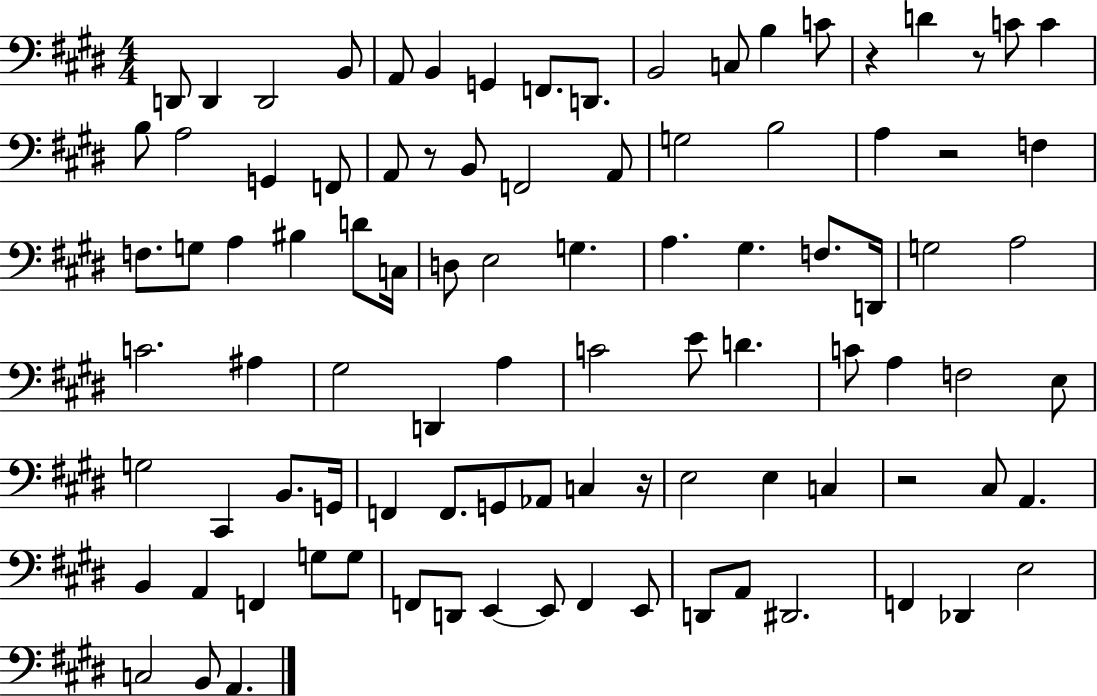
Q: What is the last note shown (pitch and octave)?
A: A2